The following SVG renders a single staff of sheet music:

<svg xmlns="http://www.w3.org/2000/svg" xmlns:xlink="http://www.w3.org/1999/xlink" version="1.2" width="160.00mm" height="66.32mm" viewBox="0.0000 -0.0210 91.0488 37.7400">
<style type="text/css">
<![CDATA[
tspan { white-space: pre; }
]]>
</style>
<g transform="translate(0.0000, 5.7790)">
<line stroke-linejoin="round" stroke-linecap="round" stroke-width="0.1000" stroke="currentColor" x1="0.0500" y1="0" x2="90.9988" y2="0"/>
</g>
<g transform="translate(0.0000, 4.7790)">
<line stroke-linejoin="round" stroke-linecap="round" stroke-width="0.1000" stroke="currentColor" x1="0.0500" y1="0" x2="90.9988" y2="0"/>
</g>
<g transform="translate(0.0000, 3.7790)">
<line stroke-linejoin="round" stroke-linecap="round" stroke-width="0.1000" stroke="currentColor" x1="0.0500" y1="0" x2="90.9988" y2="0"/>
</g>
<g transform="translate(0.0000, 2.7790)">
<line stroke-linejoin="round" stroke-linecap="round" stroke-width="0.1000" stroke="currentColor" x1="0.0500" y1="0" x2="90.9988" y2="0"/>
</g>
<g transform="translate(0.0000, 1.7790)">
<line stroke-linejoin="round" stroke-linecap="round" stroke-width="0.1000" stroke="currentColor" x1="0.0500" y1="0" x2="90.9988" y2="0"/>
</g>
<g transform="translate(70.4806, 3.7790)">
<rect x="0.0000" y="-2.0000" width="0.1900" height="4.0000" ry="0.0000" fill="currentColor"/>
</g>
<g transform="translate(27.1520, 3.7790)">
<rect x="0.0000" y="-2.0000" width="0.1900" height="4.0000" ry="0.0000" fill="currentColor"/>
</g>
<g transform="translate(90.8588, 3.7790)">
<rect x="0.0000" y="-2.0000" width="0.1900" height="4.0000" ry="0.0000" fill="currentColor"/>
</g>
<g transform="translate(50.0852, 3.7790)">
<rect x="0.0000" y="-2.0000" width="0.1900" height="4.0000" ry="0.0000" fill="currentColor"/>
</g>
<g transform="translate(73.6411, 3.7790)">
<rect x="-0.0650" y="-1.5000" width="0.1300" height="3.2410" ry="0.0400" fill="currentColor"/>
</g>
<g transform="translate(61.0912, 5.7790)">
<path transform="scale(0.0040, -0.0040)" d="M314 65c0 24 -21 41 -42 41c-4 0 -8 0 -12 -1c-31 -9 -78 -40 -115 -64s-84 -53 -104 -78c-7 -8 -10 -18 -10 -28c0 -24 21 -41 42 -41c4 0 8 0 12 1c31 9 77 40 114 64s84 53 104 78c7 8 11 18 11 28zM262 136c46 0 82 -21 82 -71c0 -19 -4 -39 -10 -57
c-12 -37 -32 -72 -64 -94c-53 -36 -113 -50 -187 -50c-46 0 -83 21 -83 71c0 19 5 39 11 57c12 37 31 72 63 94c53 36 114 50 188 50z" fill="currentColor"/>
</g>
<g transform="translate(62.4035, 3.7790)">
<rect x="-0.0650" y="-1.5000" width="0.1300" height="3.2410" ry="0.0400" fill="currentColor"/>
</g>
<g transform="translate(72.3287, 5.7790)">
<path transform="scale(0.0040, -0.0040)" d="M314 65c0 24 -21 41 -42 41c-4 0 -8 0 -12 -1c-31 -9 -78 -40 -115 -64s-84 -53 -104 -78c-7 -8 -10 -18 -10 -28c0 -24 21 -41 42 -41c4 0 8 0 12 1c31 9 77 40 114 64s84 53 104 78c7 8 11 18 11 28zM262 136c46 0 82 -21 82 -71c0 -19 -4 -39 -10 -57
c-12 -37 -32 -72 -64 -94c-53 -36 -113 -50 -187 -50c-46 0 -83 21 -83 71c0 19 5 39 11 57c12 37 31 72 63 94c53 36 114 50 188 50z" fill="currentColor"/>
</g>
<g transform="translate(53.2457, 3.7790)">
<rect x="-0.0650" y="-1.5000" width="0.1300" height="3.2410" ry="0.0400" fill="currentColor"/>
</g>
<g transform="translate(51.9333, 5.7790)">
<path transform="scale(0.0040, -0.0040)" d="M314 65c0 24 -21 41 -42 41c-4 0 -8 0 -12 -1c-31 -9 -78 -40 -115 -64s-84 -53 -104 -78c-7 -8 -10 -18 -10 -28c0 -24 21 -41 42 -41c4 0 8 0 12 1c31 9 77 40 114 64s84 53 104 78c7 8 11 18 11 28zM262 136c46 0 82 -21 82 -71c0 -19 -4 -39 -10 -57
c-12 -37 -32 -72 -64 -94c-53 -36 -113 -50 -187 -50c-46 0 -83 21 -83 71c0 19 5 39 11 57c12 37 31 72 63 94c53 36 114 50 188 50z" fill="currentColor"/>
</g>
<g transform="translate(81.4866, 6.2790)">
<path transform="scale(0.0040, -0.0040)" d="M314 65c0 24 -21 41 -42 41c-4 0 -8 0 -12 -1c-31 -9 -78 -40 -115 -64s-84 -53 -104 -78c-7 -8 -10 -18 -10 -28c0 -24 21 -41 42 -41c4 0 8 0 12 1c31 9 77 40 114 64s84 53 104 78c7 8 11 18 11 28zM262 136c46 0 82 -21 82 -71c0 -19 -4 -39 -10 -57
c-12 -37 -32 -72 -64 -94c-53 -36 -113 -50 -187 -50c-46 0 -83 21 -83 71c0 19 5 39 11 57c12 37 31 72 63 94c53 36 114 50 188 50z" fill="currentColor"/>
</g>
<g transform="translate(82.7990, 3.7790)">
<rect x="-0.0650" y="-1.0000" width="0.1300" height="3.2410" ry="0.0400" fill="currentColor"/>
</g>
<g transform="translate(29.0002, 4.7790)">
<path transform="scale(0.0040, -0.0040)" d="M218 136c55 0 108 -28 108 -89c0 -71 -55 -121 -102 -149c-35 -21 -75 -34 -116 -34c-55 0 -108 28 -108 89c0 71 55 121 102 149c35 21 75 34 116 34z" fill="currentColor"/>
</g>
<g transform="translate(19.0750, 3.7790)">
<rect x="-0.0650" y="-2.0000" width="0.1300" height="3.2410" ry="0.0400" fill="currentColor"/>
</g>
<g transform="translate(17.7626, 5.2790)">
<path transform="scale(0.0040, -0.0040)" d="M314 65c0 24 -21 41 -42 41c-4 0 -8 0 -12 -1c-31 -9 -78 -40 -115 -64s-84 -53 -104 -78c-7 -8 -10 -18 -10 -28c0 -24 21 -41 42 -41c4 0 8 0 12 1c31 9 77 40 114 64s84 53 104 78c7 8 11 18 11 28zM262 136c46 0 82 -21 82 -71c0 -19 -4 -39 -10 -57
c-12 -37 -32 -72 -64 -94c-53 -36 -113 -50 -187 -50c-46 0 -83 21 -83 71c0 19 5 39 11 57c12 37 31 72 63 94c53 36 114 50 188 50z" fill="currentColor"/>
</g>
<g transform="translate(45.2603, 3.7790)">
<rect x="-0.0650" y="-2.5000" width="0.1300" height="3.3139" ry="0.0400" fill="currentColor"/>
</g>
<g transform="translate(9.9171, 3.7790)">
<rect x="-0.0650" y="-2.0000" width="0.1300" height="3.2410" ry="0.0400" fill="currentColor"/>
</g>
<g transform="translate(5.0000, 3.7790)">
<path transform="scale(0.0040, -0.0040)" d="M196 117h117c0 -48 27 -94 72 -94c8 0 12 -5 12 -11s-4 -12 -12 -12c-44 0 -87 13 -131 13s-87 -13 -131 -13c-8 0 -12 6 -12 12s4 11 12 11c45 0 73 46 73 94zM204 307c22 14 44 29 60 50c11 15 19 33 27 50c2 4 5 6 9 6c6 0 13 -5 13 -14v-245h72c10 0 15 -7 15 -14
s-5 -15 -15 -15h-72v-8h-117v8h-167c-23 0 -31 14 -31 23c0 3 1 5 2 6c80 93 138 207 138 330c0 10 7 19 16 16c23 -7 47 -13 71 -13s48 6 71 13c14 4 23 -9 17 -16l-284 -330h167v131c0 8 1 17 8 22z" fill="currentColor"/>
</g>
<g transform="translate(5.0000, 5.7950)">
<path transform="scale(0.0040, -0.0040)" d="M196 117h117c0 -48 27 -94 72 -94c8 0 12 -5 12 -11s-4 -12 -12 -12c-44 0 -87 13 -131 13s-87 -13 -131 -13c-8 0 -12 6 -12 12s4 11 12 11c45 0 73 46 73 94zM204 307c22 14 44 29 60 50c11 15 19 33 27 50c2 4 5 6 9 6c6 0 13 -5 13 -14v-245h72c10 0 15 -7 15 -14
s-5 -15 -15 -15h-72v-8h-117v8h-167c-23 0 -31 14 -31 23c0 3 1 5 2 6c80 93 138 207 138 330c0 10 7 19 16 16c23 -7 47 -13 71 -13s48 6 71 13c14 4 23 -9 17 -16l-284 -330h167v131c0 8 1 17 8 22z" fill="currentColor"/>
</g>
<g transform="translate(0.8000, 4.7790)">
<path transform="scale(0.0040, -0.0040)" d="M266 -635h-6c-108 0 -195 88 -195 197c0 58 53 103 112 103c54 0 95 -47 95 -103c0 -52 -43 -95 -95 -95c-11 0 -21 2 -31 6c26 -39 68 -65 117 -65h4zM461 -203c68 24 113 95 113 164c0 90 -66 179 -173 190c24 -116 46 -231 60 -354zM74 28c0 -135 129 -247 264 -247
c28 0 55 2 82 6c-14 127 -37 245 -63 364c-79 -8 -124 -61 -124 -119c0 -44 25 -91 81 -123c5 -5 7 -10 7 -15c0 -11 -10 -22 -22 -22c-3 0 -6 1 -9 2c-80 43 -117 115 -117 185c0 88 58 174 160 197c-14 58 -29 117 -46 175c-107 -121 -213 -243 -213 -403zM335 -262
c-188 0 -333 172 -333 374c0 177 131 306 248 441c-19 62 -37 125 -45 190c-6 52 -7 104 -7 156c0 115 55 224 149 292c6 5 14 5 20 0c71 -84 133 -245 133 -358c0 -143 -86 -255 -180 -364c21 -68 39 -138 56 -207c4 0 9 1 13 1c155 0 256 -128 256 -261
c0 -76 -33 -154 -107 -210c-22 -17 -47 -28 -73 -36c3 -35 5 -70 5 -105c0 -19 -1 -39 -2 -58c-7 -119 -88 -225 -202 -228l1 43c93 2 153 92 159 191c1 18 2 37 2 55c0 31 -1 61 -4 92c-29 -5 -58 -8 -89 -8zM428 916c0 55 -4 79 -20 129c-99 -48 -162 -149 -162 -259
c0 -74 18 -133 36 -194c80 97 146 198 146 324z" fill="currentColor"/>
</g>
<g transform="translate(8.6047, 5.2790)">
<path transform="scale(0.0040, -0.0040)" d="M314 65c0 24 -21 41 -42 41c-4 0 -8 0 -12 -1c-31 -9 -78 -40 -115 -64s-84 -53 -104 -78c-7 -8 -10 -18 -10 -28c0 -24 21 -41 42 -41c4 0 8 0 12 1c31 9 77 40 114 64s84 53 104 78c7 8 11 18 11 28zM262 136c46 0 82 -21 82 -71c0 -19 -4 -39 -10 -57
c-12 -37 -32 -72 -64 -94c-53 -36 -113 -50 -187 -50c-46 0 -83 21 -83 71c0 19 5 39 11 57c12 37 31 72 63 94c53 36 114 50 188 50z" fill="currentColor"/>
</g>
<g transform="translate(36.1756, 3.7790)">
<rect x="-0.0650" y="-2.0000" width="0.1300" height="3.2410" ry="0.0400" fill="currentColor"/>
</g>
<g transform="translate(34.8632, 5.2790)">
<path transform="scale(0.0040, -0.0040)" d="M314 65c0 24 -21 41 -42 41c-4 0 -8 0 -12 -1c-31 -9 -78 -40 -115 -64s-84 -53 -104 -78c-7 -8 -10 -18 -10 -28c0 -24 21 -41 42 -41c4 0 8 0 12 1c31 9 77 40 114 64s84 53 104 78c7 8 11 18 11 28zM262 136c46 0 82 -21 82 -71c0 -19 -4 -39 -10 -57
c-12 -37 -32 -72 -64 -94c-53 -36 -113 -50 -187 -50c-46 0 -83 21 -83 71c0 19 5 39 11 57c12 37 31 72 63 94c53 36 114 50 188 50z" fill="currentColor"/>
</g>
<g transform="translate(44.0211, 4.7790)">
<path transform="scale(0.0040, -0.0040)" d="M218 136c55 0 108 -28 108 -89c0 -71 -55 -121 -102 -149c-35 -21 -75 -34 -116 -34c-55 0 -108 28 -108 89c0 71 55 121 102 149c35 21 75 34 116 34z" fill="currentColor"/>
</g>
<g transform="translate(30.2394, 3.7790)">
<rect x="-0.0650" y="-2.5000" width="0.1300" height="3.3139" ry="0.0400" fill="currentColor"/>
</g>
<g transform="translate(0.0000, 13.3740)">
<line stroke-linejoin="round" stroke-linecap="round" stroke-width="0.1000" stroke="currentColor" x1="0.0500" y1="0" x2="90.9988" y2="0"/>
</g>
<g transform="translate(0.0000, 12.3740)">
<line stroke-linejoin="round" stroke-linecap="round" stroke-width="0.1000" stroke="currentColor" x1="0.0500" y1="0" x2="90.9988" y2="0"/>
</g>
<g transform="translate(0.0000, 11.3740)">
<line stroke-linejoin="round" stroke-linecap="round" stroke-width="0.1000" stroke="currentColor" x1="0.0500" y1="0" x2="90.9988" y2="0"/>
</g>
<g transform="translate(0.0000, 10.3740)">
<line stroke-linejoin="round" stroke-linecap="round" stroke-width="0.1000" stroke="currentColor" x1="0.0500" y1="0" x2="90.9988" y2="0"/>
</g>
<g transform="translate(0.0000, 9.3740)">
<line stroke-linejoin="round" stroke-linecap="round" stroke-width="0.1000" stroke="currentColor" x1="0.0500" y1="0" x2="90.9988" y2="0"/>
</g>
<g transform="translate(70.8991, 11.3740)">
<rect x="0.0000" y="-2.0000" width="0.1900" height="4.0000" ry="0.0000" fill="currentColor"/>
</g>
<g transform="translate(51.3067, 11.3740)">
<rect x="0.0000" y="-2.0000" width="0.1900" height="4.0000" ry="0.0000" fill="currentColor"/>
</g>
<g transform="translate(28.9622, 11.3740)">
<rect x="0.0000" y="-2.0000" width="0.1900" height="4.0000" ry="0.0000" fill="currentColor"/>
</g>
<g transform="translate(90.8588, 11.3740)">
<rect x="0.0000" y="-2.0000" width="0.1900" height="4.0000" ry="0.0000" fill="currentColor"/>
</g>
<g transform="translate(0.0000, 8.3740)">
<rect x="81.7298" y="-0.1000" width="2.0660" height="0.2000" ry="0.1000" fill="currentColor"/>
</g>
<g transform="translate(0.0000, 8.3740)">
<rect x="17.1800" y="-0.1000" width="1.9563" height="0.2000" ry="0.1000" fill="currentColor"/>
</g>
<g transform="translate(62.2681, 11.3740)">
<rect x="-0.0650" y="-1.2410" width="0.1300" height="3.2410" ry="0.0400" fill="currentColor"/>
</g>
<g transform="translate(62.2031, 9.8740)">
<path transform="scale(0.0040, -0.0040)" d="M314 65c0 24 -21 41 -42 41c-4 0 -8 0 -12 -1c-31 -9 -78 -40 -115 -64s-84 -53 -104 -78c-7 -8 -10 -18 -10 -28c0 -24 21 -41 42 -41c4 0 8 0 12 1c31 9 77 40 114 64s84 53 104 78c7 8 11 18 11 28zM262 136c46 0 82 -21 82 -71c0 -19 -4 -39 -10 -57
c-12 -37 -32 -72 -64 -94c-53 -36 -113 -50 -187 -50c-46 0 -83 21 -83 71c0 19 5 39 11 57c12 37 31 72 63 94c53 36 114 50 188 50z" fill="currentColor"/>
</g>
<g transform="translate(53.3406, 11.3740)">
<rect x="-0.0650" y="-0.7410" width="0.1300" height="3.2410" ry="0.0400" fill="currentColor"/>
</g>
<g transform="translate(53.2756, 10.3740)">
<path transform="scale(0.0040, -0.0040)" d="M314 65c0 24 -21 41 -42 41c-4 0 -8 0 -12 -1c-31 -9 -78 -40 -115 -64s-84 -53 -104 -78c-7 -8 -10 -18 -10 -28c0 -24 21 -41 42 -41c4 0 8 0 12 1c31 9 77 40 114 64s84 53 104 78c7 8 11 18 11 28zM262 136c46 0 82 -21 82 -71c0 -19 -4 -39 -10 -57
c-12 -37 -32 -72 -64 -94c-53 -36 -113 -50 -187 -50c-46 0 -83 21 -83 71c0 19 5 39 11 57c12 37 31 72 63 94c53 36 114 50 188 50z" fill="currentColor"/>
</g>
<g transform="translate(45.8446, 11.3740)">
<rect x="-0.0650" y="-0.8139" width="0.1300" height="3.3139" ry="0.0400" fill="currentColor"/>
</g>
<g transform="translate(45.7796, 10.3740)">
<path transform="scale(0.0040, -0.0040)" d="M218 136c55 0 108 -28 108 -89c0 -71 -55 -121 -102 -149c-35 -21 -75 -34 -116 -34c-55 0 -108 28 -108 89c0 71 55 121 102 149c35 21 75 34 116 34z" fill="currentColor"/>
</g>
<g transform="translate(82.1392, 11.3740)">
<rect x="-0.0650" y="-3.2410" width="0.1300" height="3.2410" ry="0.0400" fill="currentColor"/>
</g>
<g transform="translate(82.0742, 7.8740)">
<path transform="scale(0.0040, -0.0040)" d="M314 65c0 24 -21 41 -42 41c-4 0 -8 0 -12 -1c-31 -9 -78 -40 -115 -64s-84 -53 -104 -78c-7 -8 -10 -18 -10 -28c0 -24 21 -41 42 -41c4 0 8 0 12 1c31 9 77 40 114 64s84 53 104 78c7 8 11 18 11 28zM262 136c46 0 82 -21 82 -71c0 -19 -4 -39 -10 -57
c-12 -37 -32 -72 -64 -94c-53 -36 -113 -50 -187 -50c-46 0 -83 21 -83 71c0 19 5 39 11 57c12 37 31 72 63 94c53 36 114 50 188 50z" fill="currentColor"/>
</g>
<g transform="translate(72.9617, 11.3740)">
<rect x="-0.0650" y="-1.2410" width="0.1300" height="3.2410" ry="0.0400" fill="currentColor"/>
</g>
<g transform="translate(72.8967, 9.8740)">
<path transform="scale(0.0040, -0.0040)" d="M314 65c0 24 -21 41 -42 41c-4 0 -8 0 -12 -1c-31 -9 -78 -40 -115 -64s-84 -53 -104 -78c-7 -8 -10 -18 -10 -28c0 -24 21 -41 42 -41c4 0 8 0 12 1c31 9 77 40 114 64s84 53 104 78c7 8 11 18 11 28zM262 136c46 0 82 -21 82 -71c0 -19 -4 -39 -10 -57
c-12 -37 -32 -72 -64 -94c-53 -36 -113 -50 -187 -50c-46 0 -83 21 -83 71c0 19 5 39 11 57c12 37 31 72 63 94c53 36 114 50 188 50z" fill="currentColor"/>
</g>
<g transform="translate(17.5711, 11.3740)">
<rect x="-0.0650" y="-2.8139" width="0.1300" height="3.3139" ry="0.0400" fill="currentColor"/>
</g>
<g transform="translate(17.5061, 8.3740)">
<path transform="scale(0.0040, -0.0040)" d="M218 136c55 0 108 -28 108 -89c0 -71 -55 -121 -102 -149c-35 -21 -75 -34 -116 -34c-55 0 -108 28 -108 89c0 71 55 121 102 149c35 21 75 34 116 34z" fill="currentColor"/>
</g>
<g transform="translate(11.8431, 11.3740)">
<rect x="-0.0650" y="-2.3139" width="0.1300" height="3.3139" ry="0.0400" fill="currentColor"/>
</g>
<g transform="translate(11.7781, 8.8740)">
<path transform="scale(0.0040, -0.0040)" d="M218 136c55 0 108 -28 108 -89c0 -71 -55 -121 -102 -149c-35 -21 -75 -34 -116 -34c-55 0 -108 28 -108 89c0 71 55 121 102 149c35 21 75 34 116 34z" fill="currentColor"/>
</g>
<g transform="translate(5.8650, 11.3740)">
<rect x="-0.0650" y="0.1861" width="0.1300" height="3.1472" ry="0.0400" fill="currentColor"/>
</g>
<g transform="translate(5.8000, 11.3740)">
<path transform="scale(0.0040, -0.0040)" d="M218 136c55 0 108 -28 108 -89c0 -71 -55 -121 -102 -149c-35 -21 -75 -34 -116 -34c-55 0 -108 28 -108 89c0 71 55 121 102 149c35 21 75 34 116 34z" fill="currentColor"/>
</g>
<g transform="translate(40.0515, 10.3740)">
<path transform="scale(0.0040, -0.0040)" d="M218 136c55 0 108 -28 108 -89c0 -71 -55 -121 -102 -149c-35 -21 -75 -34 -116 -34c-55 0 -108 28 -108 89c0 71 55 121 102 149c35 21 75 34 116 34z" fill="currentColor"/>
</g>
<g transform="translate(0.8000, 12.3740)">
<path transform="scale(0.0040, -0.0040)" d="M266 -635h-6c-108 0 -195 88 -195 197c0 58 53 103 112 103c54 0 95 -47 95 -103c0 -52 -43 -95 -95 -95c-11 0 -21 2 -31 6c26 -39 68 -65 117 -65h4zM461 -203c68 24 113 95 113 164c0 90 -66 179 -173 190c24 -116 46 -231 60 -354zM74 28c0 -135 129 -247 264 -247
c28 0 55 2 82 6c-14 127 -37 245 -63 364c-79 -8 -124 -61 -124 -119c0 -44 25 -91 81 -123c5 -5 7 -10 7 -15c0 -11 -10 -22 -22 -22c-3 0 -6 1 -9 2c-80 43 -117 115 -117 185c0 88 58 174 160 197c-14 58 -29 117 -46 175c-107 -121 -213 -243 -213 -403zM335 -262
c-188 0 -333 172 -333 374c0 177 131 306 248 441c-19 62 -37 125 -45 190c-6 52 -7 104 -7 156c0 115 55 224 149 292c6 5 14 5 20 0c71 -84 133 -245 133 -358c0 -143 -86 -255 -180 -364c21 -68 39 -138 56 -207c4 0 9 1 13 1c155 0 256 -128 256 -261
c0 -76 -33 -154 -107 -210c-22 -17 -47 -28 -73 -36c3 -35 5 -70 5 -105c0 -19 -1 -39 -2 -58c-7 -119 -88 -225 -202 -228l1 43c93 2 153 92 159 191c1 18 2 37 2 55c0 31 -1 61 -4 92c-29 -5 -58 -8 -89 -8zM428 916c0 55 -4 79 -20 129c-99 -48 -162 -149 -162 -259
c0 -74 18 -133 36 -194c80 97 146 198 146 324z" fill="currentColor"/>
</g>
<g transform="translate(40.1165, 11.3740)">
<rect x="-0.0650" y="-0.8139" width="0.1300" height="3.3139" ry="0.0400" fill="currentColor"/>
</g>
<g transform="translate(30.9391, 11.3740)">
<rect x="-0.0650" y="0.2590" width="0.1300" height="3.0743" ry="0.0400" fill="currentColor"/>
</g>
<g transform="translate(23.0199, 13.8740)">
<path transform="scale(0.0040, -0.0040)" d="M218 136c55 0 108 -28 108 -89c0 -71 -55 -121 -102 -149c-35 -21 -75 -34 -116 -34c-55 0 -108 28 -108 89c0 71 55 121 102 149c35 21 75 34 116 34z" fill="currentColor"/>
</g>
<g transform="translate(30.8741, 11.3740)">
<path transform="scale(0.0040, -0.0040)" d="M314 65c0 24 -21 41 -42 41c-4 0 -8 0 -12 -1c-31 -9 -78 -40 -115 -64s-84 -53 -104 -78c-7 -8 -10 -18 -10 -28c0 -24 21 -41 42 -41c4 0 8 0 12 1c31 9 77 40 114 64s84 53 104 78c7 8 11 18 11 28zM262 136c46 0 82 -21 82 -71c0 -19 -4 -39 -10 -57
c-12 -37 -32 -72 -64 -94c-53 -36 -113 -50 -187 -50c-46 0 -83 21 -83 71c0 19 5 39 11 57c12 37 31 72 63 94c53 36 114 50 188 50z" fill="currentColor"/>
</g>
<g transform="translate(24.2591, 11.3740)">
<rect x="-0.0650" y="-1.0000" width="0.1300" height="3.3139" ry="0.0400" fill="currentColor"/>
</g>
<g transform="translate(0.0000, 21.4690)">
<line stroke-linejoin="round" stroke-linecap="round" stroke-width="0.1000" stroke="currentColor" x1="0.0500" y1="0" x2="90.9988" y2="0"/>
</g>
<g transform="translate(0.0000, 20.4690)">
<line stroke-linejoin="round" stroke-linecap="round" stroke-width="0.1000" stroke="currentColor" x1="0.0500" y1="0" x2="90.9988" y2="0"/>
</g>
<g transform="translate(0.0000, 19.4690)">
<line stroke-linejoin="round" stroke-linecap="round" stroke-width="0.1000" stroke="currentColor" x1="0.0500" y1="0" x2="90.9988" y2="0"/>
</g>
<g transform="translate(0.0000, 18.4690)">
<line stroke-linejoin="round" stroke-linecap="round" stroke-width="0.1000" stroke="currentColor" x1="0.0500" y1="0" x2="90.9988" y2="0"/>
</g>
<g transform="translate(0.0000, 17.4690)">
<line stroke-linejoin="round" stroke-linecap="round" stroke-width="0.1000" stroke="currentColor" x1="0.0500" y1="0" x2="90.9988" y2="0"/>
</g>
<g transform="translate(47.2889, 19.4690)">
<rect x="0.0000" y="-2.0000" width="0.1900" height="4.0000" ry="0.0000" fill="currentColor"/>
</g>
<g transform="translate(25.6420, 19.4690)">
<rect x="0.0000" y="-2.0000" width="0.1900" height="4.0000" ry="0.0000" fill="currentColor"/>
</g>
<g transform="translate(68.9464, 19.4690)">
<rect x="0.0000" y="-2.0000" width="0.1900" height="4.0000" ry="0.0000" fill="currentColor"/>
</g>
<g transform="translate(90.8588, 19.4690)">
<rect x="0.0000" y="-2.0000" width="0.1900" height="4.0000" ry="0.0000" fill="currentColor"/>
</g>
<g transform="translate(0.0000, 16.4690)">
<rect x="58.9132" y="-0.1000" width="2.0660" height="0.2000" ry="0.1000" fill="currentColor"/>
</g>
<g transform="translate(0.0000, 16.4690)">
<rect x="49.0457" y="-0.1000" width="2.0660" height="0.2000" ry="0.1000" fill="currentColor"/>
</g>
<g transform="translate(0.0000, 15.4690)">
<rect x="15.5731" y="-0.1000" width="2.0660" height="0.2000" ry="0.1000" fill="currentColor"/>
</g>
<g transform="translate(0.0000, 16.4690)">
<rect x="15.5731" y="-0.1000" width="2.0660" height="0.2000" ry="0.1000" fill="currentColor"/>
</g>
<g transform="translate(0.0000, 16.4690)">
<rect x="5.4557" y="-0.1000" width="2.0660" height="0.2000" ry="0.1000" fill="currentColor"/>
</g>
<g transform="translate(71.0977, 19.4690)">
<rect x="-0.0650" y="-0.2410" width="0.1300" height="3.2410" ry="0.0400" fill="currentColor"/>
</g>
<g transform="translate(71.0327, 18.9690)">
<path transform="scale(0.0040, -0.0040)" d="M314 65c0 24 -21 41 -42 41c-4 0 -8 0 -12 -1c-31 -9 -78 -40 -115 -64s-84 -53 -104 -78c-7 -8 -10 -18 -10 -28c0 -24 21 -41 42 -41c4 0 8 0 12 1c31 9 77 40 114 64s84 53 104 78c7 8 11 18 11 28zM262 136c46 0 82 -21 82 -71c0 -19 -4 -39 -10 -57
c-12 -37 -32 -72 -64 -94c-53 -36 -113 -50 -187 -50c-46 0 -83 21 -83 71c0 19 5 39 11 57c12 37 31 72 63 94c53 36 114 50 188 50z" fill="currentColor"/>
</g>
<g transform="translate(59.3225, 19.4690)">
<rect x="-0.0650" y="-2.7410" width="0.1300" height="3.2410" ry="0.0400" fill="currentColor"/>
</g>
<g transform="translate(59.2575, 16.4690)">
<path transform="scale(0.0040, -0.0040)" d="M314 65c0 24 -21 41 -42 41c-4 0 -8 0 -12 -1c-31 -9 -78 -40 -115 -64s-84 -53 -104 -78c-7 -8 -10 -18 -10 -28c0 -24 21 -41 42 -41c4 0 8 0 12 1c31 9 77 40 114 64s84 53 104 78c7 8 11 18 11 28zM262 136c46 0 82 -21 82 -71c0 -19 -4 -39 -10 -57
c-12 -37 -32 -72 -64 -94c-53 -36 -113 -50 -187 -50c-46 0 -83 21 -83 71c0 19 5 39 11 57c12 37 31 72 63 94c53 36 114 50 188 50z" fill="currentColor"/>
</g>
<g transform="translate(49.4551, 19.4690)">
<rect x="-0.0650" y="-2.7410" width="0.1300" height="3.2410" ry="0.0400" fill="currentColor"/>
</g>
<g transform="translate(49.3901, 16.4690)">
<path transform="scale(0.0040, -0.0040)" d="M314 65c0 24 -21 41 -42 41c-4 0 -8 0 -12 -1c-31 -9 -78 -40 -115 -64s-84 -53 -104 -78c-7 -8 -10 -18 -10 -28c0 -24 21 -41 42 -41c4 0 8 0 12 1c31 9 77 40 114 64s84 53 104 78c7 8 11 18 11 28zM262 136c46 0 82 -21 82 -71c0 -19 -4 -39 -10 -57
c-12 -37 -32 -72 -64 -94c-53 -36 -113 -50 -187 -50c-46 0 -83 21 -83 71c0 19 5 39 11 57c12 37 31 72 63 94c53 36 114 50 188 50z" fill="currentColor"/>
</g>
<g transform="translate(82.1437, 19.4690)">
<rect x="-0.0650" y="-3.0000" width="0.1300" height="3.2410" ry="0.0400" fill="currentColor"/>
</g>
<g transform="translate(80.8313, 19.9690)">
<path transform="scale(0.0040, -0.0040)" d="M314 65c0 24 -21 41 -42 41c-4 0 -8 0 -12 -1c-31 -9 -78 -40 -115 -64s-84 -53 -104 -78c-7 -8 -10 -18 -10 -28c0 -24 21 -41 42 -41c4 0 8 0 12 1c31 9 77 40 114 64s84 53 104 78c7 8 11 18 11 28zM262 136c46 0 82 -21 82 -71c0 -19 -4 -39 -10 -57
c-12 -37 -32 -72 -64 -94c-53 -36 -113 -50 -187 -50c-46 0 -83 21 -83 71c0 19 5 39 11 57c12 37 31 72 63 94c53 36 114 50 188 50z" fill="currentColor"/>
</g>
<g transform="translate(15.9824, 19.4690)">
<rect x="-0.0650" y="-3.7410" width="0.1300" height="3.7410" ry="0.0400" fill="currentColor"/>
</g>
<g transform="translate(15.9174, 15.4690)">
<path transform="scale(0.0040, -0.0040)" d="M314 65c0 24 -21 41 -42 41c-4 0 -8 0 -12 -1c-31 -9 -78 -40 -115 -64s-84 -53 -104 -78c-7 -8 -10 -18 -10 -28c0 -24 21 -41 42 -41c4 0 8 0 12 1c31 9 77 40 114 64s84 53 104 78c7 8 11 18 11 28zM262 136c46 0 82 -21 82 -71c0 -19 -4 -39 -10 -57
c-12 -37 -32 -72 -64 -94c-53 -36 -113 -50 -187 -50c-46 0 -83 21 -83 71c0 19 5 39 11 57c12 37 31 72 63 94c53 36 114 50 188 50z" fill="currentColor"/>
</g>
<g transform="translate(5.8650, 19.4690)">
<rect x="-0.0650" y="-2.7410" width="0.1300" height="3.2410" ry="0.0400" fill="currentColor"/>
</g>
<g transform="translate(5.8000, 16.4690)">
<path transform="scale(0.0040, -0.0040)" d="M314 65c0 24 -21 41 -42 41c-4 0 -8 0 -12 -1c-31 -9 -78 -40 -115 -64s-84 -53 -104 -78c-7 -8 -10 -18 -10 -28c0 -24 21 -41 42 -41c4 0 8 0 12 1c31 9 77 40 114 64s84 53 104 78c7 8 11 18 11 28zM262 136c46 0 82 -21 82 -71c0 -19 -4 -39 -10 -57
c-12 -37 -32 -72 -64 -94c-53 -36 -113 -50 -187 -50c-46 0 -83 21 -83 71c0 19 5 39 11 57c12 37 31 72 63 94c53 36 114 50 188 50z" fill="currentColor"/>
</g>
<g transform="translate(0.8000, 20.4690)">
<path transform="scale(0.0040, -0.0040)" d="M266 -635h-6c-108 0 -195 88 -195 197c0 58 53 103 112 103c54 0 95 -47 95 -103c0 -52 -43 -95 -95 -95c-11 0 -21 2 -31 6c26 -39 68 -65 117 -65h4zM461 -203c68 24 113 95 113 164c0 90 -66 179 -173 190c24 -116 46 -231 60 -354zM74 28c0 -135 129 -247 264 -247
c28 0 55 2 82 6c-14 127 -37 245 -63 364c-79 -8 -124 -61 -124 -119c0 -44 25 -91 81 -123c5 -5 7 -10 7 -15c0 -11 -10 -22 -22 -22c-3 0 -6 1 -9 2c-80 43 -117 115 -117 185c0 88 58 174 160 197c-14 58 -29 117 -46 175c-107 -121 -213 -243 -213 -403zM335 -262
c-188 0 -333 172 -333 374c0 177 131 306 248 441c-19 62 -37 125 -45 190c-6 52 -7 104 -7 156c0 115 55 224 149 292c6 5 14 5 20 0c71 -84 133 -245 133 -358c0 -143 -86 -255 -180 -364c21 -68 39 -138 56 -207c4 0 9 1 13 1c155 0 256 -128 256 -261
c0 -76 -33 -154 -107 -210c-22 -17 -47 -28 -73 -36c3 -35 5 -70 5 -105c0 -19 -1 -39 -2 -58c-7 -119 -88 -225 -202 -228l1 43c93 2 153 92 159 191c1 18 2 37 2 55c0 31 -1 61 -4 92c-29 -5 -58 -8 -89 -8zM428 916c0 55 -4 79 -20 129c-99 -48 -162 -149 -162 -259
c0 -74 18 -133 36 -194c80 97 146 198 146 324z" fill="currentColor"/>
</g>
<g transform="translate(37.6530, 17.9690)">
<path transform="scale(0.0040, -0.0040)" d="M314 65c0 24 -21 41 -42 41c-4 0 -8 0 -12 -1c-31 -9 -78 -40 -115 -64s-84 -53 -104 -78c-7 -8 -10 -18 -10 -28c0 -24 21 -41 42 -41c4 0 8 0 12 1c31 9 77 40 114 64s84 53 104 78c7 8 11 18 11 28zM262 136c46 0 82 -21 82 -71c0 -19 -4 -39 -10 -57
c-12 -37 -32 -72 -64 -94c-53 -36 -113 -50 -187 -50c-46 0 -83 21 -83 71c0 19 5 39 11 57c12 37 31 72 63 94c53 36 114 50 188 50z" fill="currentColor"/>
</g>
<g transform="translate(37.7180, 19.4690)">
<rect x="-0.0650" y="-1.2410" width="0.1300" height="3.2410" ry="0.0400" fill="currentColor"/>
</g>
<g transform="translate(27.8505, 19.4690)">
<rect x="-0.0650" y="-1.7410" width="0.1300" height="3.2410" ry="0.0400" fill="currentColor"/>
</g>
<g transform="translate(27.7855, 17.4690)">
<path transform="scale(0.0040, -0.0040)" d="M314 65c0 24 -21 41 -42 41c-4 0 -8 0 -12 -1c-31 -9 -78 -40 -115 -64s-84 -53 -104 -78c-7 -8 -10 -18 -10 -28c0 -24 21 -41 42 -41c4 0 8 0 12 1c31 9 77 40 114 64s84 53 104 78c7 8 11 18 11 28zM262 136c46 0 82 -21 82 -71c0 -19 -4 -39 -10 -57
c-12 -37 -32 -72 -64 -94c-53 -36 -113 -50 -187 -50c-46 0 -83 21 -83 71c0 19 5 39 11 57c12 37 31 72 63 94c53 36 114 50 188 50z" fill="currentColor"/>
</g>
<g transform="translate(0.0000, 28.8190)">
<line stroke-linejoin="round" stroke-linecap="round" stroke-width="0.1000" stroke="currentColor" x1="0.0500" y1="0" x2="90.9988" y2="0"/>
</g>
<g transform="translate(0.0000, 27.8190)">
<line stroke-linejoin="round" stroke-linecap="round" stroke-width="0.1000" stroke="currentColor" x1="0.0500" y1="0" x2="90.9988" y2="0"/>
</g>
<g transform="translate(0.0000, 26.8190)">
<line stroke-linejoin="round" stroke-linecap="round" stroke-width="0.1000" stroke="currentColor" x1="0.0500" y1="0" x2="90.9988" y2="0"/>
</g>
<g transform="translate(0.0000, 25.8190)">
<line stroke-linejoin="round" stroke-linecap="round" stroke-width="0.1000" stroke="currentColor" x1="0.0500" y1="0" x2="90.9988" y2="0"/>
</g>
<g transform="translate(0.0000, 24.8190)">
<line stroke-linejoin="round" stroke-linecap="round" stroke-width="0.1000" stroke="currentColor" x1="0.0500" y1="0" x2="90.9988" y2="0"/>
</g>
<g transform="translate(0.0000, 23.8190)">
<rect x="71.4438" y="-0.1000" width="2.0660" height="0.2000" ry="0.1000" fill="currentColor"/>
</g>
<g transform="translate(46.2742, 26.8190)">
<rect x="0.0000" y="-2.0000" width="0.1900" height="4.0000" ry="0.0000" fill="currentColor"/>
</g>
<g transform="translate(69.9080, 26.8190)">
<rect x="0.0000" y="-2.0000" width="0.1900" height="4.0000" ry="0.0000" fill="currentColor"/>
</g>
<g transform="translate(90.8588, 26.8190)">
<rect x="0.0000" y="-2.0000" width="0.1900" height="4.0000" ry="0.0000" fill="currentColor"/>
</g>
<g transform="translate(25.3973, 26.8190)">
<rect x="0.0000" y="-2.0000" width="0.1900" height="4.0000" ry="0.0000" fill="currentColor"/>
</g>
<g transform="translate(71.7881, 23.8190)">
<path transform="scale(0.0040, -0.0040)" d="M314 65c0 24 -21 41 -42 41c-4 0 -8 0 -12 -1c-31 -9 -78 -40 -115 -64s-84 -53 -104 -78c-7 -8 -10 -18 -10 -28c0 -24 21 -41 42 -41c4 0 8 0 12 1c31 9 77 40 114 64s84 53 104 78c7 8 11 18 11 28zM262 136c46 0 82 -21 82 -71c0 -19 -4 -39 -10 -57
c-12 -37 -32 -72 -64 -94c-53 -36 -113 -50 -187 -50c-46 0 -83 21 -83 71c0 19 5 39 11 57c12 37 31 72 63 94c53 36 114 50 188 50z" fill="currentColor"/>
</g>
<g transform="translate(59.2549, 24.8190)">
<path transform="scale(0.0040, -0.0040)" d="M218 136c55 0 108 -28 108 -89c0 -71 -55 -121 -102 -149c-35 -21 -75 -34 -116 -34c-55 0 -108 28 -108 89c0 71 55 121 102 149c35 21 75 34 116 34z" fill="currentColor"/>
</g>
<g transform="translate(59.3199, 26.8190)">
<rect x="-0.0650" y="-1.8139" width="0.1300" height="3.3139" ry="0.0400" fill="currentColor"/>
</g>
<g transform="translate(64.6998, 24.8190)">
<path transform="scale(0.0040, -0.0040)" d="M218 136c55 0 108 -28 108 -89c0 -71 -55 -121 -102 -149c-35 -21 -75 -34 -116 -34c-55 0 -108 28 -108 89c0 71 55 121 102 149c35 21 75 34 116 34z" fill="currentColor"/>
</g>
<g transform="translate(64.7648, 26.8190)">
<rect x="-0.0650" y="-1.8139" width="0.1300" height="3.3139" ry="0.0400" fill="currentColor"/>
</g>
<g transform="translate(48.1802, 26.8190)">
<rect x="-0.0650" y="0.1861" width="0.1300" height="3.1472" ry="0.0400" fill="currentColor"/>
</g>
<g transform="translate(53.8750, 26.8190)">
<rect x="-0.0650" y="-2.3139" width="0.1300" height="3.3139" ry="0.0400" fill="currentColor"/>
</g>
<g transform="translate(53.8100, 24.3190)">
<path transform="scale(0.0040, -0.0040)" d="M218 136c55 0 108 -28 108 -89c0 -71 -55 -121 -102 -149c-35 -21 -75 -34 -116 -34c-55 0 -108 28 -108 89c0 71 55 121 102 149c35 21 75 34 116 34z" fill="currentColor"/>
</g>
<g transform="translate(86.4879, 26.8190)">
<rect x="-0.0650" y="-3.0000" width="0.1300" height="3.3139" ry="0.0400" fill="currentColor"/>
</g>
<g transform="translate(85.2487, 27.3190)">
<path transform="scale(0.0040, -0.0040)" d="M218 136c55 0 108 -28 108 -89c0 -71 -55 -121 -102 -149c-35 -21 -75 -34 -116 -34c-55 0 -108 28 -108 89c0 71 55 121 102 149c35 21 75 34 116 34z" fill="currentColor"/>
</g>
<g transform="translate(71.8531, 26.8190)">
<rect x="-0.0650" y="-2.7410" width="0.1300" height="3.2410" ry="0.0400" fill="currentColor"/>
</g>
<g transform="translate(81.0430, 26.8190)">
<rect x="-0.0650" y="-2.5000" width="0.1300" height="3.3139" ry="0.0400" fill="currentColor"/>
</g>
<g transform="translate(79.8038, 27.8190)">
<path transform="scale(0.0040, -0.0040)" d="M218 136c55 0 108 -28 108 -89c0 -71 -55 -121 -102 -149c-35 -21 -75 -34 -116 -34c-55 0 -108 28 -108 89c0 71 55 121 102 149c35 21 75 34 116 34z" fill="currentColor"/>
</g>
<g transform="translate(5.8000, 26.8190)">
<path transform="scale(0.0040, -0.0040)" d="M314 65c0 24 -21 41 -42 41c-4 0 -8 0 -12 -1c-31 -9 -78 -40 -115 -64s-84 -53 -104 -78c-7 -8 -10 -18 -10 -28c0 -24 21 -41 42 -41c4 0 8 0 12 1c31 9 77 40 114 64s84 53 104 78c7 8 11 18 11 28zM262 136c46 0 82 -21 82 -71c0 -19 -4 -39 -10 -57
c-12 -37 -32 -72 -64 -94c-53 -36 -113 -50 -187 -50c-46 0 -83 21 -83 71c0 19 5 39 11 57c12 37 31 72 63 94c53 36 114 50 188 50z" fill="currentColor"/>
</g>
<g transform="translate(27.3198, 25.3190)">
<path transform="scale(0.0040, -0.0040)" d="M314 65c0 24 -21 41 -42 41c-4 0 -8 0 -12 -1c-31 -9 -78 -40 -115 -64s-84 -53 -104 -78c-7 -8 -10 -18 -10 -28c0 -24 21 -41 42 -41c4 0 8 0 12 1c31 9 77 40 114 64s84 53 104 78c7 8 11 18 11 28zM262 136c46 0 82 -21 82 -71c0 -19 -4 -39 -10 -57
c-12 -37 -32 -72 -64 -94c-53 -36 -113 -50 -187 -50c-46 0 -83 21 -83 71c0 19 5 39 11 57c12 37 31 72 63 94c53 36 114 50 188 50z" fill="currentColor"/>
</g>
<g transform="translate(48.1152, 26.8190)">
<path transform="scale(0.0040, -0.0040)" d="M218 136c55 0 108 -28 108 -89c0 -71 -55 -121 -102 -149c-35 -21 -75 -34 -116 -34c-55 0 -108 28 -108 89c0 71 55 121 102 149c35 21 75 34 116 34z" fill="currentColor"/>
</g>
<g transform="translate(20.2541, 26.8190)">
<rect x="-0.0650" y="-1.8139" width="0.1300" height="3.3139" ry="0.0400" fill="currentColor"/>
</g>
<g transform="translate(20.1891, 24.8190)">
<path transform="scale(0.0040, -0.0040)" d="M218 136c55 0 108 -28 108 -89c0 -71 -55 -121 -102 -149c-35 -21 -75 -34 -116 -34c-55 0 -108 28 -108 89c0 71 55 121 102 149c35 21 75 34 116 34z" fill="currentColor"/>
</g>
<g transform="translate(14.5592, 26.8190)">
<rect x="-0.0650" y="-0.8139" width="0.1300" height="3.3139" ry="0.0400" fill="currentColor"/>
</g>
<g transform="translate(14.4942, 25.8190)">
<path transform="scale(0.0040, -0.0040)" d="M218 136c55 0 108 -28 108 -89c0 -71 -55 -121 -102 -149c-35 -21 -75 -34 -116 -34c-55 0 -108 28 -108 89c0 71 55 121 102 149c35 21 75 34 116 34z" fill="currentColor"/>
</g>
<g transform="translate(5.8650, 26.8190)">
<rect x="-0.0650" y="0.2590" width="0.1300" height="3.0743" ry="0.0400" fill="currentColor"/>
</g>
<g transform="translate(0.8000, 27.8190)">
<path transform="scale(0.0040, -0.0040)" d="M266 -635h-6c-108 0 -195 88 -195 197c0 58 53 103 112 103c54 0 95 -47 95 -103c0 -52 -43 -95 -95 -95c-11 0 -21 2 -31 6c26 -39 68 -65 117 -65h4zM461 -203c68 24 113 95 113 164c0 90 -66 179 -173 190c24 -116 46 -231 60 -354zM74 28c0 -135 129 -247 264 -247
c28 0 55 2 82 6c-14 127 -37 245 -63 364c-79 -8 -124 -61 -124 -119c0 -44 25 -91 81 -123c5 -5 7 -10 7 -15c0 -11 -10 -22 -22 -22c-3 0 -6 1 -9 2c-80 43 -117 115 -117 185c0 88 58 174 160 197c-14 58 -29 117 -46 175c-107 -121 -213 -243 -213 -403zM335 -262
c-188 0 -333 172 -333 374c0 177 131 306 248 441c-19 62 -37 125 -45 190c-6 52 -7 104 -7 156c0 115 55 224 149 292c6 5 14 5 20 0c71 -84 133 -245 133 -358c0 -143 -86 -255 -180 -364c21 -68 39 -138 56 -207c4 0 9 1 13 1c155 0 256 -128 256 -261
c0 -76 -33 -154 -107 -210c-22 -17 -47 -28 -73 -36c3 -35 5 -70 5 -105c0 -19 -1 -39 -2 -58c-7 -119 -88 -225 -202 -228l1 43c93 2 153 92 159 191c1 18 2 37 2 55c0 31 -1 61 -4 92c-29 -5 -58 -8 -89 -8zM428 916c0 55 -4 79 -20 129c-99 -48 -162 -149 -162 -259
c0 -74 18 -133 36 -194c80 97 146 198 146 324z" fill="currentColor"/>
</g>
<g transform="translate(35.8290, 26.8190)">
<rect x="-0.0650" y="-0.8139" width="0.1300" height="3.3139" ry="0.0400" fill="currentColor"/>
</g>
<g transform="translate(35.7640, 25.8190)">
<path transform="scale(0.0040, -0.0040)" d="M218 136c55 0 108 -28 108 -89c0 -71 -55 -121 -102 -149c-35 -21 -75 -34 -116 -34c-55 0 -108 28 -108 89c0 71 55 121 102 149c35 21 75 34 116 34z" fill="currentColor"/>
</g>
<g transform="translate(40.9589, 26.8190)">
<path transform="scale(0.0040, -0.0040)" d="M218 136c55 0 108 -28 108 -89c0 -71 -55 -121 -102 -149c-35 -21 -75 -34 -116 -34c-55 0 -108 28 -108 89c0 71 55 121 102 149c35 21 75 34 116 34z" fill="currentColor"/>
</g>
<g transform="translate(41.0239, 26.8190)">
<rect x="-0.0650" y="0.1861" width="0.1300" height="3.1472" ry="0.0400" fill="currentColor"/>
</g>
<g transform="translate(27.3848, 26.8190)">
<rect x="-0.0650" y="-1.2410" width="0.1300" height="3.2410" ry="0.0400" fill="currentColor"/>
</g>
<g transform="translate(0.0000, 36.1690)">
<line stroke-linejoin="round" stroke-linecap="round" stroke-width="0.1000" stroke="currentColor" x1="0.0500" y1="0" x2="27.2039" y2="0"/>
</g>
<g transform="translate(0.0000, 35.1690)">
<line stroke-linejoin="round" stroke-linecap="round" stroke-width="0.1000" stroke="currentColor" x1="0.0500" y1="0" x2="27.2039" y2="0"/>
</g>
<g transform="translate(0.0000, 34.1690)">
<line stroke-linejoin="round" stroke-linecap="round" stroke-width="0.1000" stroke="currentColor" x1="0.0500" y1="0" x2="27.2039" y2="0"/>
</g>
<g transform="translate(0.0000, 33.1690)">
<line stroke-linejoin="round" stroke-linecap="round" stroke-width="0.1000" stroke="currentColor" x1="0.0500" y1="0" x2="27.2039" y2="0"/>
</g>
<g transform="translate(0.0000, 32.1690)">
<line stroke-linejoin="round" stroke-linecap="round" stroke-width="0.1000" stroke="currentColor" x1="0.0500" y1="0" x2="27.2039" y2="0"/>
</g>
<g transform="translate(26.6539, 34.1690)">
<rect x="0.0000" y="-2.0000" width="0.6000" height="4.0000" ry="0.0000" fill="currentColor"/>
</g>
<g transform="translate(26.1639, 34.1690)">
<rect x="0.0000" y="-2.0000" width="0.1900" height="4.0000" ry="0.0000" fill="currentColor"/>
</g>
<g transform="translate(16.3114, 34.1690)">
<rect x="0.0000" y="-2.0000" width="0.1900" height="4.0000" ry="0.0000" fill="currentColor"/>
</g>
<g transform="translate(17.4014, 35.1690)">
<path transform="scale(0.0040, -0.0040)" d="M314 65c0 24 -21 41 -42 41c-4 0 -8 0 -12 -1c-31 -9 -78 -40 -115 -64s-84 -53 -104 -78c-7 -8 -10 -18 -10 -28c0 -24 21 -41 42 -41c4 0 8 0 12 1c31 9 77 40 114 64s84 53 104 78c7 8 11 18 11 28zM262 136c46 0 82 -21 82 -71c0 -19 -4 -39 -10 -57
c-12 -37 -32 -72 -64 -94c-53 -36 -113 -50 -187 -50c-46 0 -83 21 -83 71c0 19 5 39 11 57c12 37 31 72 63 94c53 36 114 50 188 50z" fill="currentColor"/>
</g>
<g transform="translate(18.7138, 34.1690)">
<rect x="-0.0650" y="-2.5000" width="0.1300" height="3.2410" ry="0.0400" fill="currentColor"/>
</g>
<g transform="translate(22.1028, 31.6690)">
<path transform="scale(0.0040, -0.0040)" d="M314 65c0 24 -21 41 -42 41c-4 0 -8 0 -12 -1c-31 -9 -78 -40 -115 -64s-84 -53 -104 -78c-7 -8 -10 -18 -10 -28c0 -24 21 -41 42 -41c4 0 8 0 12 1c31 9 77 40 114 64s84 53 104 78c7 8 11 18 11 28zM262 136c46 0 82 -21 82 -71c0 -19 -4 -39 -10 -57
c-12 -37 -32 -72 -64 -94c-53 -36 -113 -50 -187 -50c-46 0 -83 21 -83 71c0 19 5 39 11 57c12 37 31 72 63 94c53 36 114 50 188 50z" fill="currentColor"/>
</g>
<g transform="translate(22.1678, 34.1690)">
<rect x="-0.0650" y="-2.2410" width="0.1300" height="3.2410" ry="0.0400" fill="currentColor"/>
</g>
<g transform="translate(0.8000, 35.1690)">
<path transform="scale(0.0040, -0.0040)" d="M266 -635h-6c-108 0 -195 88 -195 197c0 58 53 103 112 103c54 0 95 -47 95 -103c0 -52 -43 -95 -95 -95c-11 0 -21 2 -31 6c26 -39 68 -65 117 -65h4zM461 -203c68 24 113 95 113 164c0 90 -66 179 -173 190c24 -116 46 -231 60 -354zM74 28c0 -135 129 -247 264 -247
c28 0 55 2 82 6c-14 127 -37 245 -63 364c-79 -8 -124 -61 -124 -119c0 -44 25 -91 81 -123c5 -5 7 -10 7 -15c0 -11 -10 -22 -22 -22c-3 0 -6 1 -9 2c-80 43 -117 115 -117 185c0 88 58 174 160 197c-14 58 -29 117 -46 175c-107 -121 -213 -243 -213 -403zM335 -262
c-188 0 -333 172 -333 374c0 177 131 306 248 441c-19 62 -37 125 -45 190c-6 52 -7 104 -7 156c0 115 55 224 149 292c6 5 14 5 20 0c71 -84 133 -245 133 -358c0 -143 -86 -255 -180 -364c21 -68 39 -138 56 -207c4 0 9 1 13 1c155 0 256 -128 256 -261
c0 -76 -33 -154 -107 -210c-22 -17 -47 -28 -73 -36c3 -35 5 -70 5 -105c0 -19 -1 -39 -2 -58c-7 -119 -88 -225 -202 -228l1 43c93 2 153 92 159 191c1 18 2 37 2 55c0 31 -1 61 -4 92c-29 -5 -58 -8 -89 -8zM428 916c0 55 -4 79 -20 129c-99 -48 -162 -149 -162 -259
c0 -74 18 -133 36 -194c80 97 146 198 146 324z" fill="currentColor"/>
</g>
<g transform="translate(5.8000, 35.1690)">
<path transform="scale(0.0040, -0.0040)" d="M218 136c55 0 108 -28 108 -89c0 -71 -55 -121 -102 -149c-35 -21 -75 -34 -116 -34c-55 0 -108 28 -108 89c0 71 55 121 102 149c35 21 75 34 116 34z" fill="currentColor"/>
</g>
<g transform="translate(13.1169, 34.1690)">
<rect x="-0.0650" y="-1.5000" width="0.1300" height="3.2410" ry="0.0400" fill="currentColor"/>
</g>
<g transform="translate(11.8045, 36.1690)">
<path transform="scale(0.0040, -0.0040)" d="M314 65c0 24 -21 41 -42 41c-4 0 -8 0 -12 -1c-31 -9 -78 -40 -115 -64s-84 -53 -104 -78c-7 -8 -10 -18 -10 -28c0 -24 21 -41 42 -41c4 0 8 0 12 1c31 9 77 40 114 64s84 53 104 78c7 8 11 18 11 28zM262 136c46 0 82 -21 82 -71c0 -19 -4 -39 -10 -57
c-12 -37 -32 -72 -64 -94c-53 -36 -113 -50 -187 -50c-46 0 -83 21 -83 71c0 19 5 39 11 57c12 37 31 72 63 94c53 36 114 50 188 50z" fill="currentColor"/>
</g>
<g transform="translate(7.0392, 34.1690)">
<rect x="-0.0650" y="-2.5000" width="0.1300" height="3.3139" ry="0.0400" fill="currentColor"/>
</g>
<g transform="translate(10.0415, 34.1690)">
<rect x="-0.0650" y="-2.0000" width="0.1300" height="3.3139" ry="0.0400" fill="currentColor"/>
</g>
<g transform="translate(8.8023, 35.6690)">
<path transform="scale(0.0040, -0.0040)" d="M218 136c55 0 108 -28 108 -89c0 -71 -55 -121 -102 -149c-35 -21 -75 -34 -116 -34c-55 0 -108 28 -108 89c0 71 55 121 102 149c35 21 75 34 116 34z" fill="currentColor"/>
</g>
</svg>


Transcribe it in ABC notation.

X:1
T:
M:4/4
L:1/8
K:C
F4 F4 | G2 F4 G2 | E4 E4 | E4 D4 |
B2 g2 a2 D2 | B4 d2 d2 | d4 e4 | e4 b4 |
a4 c'4 | f4 e4 | a4 a4 | c4 A4 |
B4 d2 f2 | e4 d2 B2 | B2 g2 f2 f2 | a4 G2 A2 |
G2 F2 E4 | G4 g4 |]